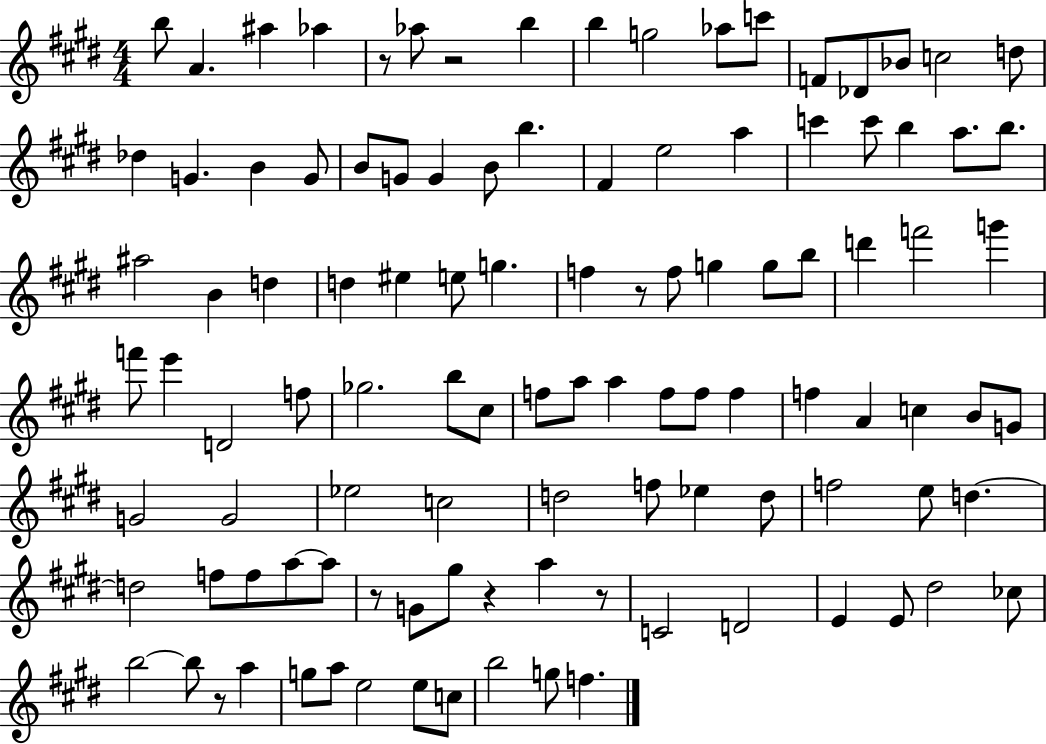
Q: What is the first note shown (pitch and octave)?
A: B5